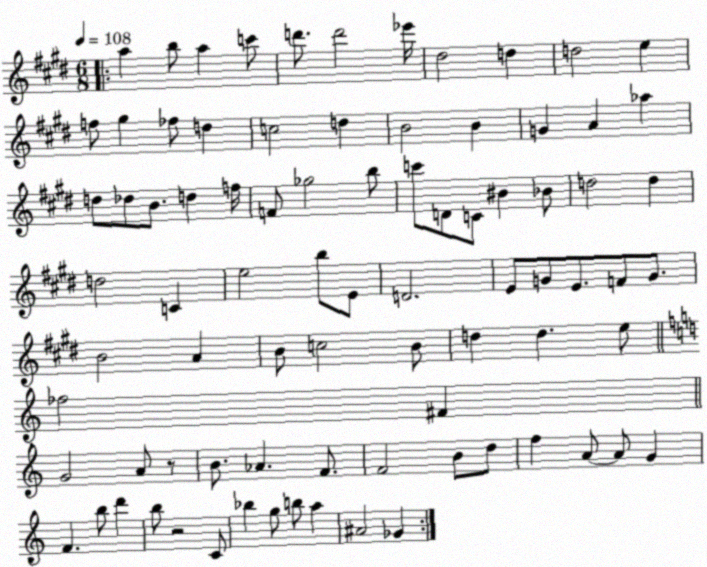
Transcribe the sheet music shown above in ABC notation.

X:1
T:
M:6/8
L:1/8
Q:1/4=108
K:E
|: a2 b a2 =c' | =d'3/2 =d'4 _e'/2 | d4 =d2 | =d4 e2 |
=f g2 _f =d2 | =c4 =d2 | B4 B2 | =G2 A2 _a2 |
=d _d B3/2 =d2 =f/2 | =F _g4 b | =c' =D =C ^B2 _B | =d4 =d2 |
=d4 =C2 | e4 b E | =D6 | E =G E3/2 =F =G3/2 |
B4 A2 | B =c4 B | =d2 =d3 e ||
K:Am
_f4 ^F2 ||
K:C
G4 A z | B3/2 _A3 F3/2 | F4 B d | f2 A- A G2 |
F3 b d'2 | b z4 C | _b2 g =b a2 | ^A4 _G2 :|